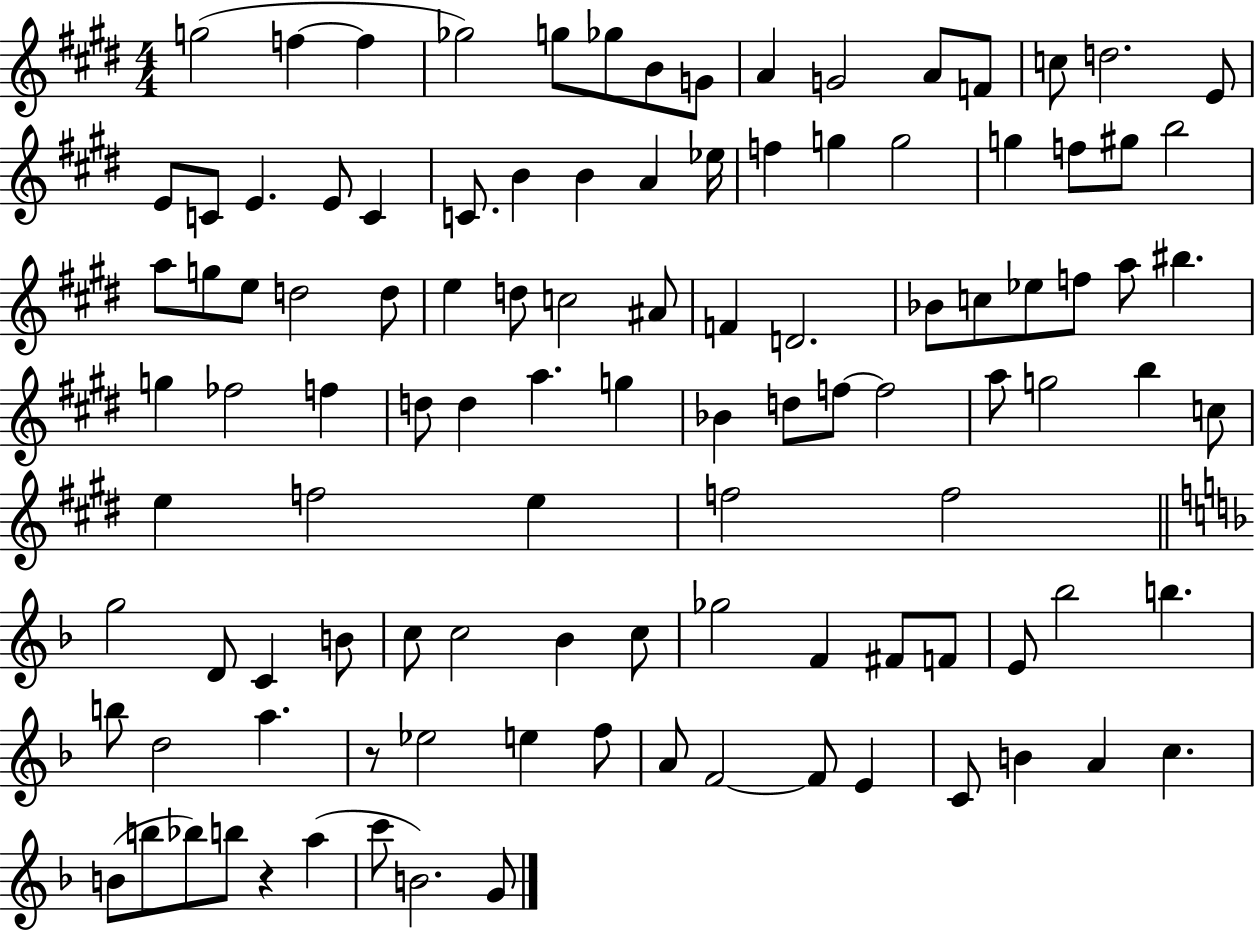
{
  \clef treble
  \numericTimeSignature
  \time 4/4
  \key e \major
  g''2( f''4~ f''4 | ges''2) g''8 ges''8 b'8 g'8 | a'4 g'2 a'8 f'8 | c''8 d''2. e'8 | \break e'8 c'8 e'4. e'8 c'4 | c'8. b'4 b'4 a'4 ees''16 | f''4 g''4 g''2 | g''4 f''8 gis''8 b''2 | \break a''8 g''8 e''8 d''2 d''8 | e''4 d''8 c''2 ais'8 | f'4 d'2. | bes'8 c''8 ees''8 f''8 a''8 bis''4. | \break g''4 fes''2 f''4 | d''8 d''4 a''4. g''4 | bes'4 d''8 f''8~ f''2 | a''8 g''2 b''4 c''8 | \break e''4 f''2 e''4 | f''2 f''2 | \bar "||" \break \key f \major g''2 d'8 c'4 b'8 | c''8 c''2 bes'4 c''8 | ges''2 f'4 fis'8 f'8 | e'8 bes''2 b''4. | \break b''8 d''2 a''4. | r8 ees''2 e''4 f''8 | a'8 f'2~ f'8 e'4 | c'8 b'4 a'4 c''4. | \break b'8( b''8 bes''8) b''8 r4 a''4( | c'''8 b'2.) g'8 | \bar "|."
}